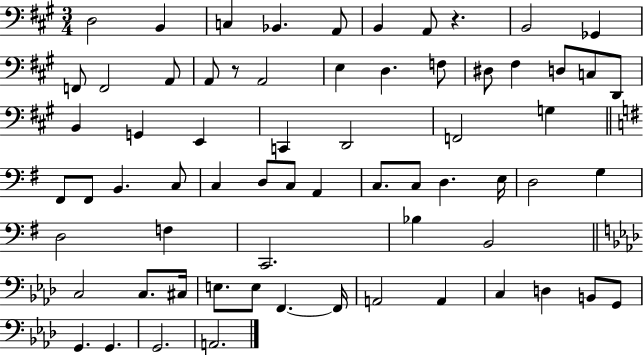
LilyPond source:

{
  \clef bass
  \numericTimeSignature
  \time 3/4
  \key a \major
  d2 b,4 | c4 bes,4. a,8 | b,4 a,8 r4. | b,2 ges,4 | \break f,8 f,2 a,8 | a,8 r8 a,2 | e4 d4. f8 | dis8 fis4 d8 c8 d,8 | \break b,4 g,4 e,4 | c,4 d,2 | f,2 g4 | \bar "||" \break \key e \minor fis,8 fis,8 b,4. c8 | c4 d8 c8 a,4 | c8. c8 d4. e16 | d2 g4 | \break d2 f4 | c,2. | bes4 b,2 | \bar "||" \break \key aes \major c2 c8. cis16 | e8. e8 f,4.~ f,16 | a,2 a,4 | c4 d4 b,8 g,8 | \break g,4. g,4. | g,2. | a,2. | \bar "|."
}